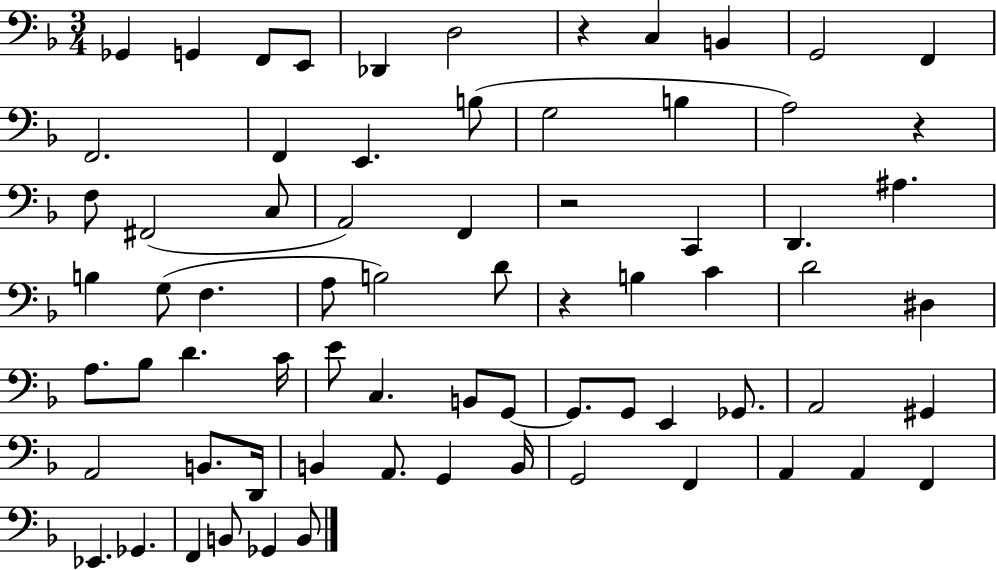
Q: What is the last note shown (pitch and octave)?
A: B2